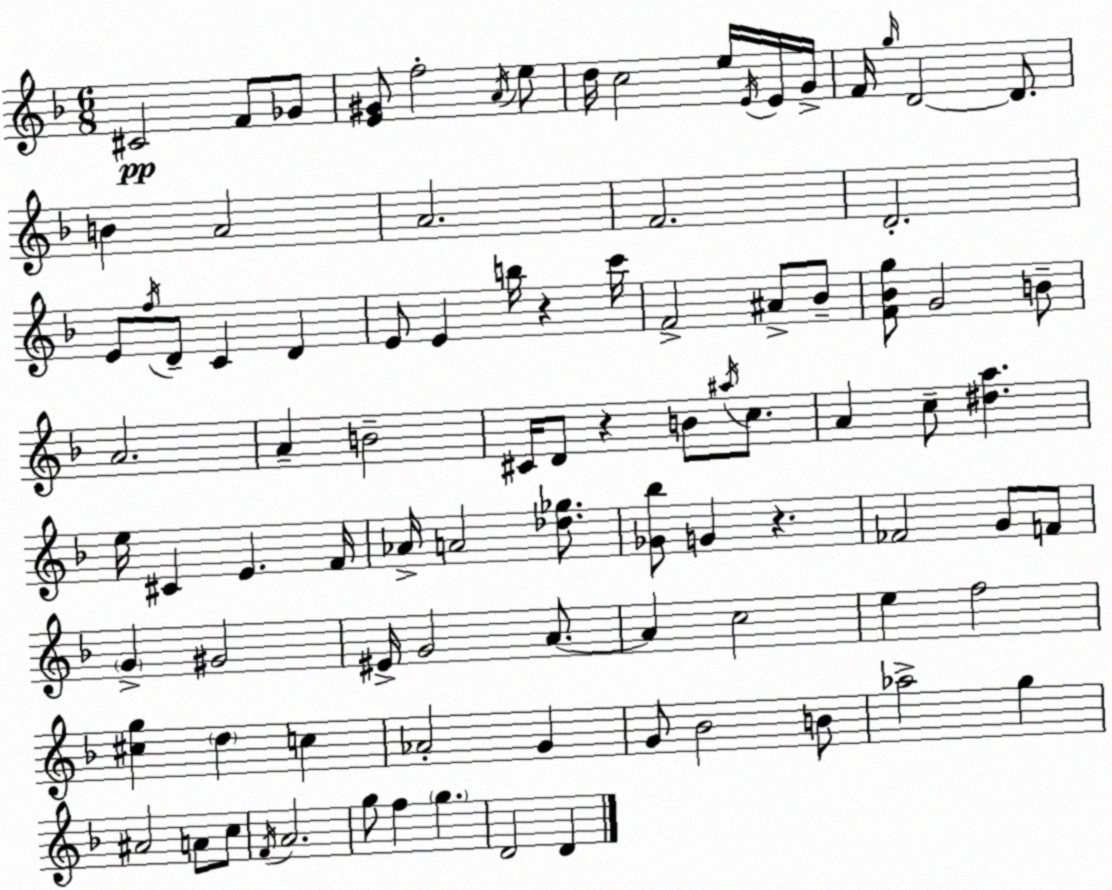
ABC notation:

X:1
T:
M:6/8
L:1/8
K:F
!pp!^C4 F _G | [E^G] .f4 {/A/2} e | d/2 c4 e/2 {/E/2} E/2 !accent!G/2 | F/2 {g/2} D4- D3/2 |
=B2 A4 | A6 | F6 | .D6 |
E {/f/2} !tenuto!D C2 D2 | E E2 =b/2 z2 c'/2 | !accent!F4 !accent!^A !tenuto!B | [FBg] G4 !tenuto!=B |
A6 | !tenuto!A2 !tenuto!=B4 | ^C/2 D z2 =B {/^a/2} =c3/2 | A2 !tenuto!c [^da]3 |
e/2 ^C2 E3 F/2 | !accent!_A/2 =A4 [_d_g]3/2 | [_Gb] =G2 z3 | _F4 G =F |
!accent!G2 ^G4 | !accent!^E/2 G4 A3/2- | A2 c4 | e2 f4 |
[^cg]2 d2 =c2 | ._A4 G2 | G B4 =B | !accent!_a4 g2 |
^A4 =A c | {/F/2} A6 | g f2 g3 | D4 D2 |]